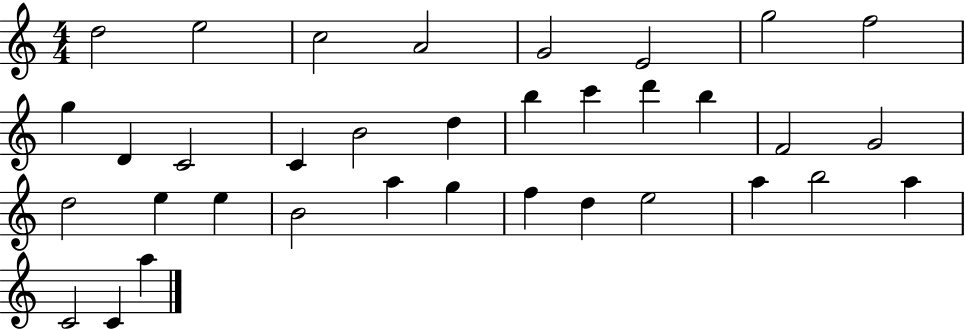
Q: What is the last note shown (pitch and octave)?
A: A5